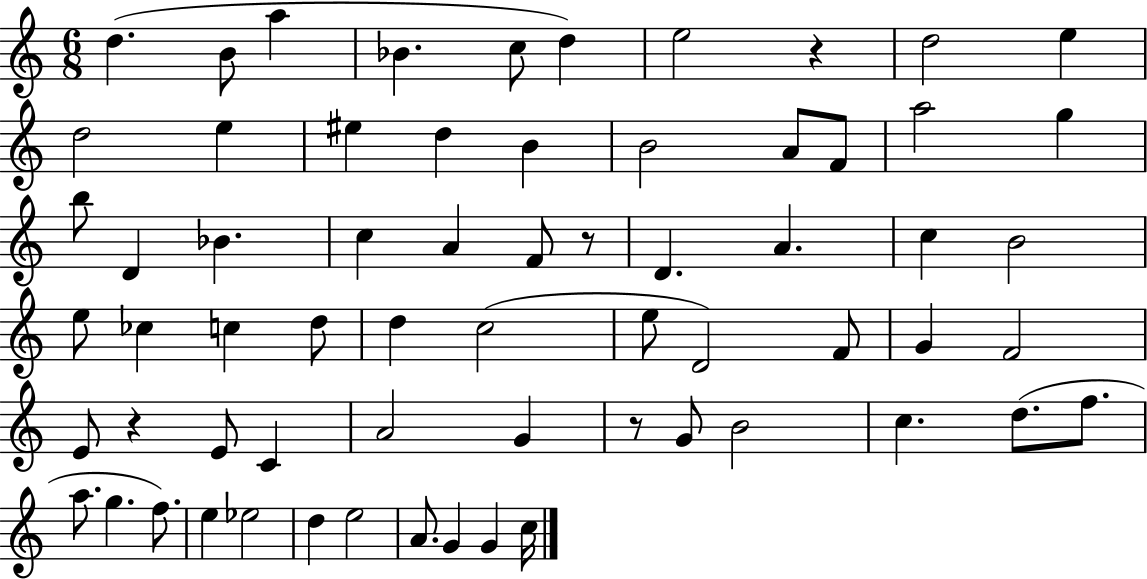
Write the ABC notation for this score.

X:1
T:
M:6/8
L:1/8
K:C
(d3 B a2 | _B3 c d2) | e4 z2 | d4 e2 |
d4 e2 | ^e2 d2 B2 | B4 A F | a4 g2 |
b D2 _B3 | c2 A2 F z | D3 A3 | c2 B4 |
e _c2 =c2 d | d2 (c4 | e D4) F | G2 F4 |
E z2 E C2 | A4 G2 | z G B4 | c3 (d3/2 f3/2 |
a3/2 g3 f3/2) | e2 _e4 | d2 e4 | A3/2 G2 G2 c/2 |]